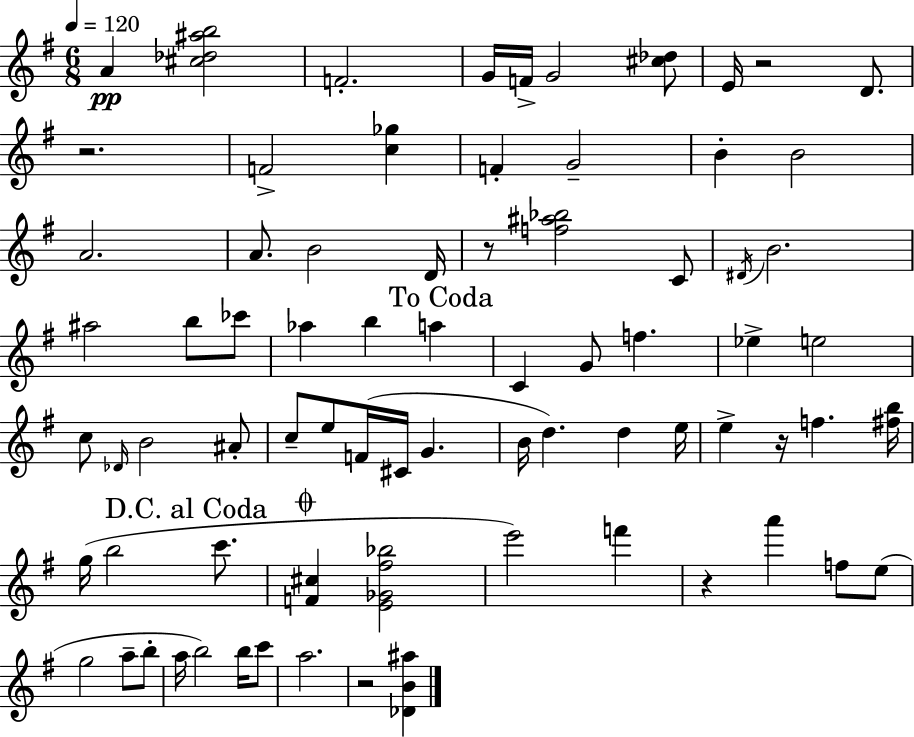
X:1
T:
M:6/8
L:1/8
Q:1/4=120
K:G
!pp!A2 [^c_d^ab]4 | .=F6 | G/2 !accent!=F/2 G4 [^c_d] | E/2 z4 D3/2 |
z6 | !accent!=F4 [c_g]2 | .=F2 !tenuto!G4 | .B2 B4 |
A6 | A3/2 B4 D/2 | z [=f^a_b]4 C | {/^D/2} B6 |
^a4 b _c' | _a2 b2 =a2 "^To Coda"| C2 G =f3 | !accent!_e2 =e4 |
c {_D/2} B4 .^A | !tenuto!c e (=F/2 ^C/2 G3 | B/2 d3) d2 e/2 | !accent!e2 z/2 =f3 [^fb]/2 |
(g/2 b4 c'3/2 "^D.C. al Coda"| !coda![=F^c]2 [E_G^f_b]4 | e'4) =f'2 | z2 a'2 =f (e |
g4 !tenuto!a .b | a/2 b4) b/2 c' | a6 | z4 [_DB^a]2 |]